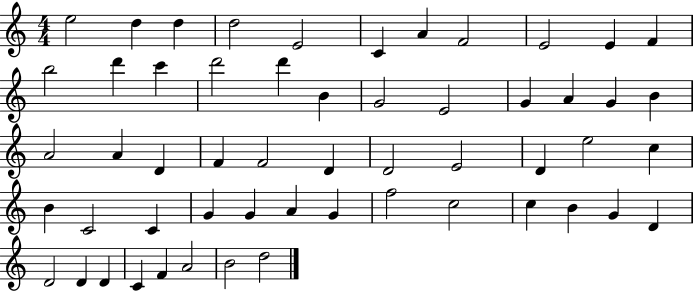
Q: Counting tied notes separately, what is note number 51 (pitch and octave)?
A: C4